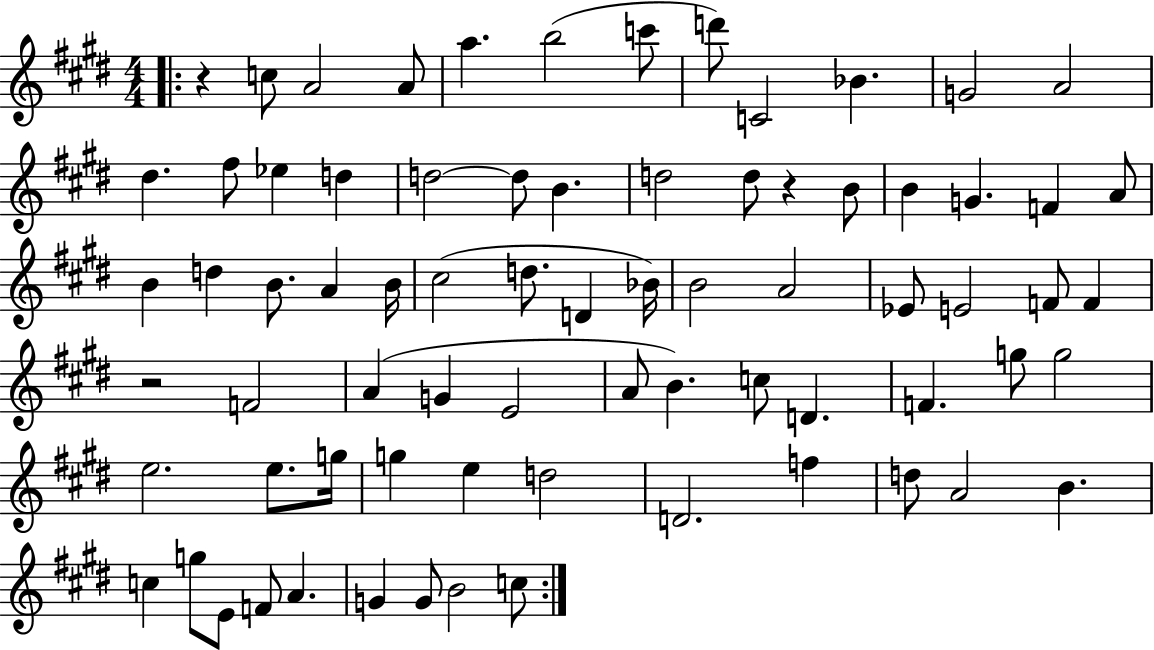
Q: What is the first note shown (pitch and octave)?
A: C5